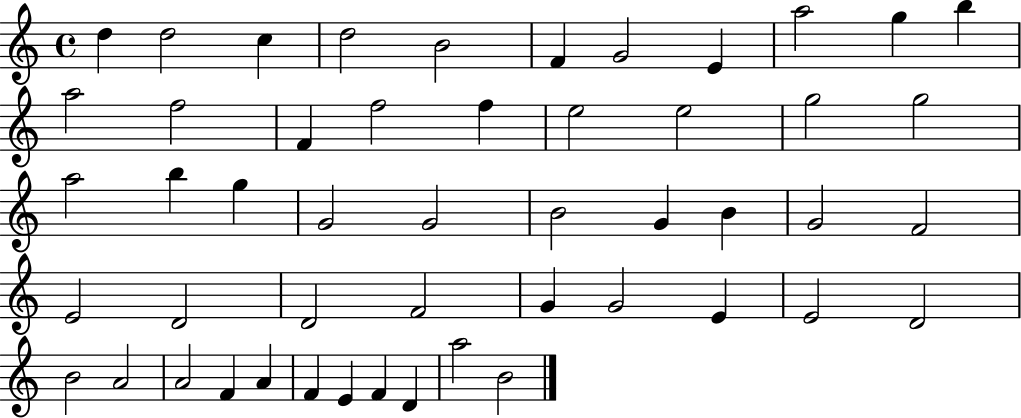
D5/q D5/h C5/q D5/h B4/h F4/q G4/h E4/q A5/h G5/q B5/q A5/h F5/h F4/q F5/h F5/q E5/h E5/h G5/h G5/h A5/h B5/q G5/q G4/h G4/h B4/h G4/q B4/q G4/h F4/h E4/h D4/h D4/h F4/h G4/q G4/h E4/q E4/h D4/h B4/h A4/h A4/h F4/q A4/q F4/q E4/q F4/q D4/q A5/h B4/h